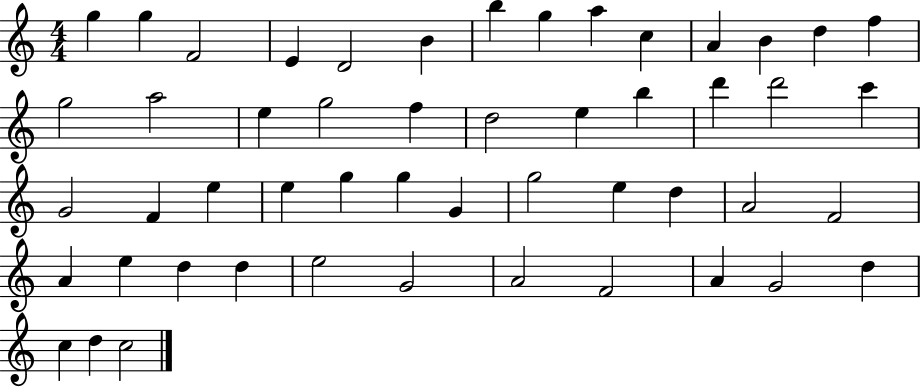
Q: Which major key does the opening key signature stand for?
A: C major